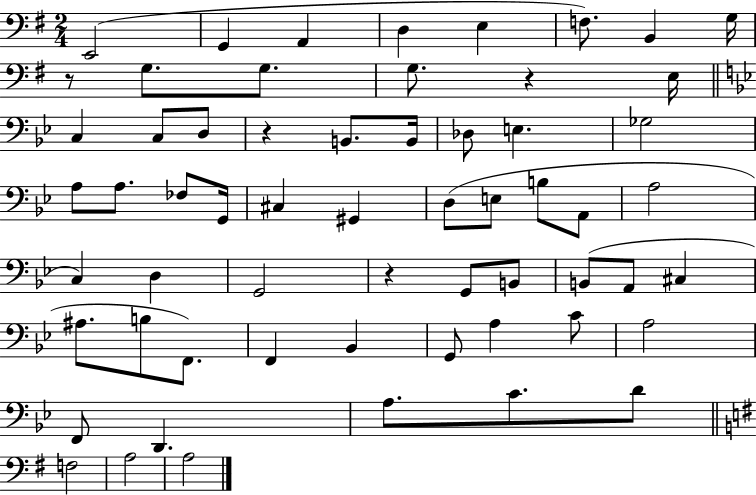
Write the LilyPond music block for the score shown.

{
  \clef bass
  \numericTimeSignature
  \time 2/4
  \key g \major
  e,2( | g,4 a,4 | d4 e4 | f8.) b,4 g16 | \break r8 g8. g8. | g8. r4 e16 | \bar "||" \break \key bes \major c4 c8 d8 | r4 b,8. b,16 | des8 e4. | ges2 | \break a8 a8. fes8 g,16 | cis4 gis,4 | d8( e8 b8 a,8 | a2 | \break c4) d4 | g,2 | r4 g,8 b,8 | b,8( a,8 cis4 | \break ais8. b8 f,8.) | f,4 bes,4 | g,8 a4 c'8 | a2 | \break f,8 d,4. | a8. c'8. d'8 | \bar "||" \break \key e \minor f2 | a2 | a2 | \bar "|."
}